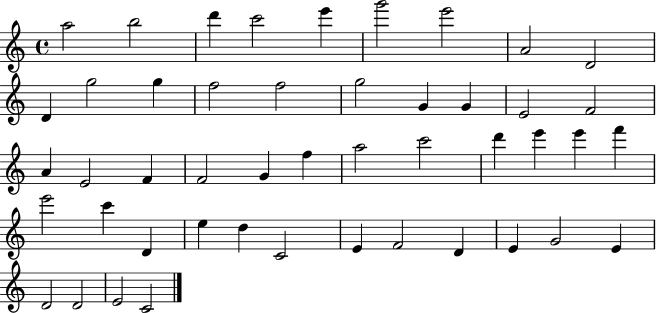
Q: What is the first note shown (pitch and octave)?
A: A5